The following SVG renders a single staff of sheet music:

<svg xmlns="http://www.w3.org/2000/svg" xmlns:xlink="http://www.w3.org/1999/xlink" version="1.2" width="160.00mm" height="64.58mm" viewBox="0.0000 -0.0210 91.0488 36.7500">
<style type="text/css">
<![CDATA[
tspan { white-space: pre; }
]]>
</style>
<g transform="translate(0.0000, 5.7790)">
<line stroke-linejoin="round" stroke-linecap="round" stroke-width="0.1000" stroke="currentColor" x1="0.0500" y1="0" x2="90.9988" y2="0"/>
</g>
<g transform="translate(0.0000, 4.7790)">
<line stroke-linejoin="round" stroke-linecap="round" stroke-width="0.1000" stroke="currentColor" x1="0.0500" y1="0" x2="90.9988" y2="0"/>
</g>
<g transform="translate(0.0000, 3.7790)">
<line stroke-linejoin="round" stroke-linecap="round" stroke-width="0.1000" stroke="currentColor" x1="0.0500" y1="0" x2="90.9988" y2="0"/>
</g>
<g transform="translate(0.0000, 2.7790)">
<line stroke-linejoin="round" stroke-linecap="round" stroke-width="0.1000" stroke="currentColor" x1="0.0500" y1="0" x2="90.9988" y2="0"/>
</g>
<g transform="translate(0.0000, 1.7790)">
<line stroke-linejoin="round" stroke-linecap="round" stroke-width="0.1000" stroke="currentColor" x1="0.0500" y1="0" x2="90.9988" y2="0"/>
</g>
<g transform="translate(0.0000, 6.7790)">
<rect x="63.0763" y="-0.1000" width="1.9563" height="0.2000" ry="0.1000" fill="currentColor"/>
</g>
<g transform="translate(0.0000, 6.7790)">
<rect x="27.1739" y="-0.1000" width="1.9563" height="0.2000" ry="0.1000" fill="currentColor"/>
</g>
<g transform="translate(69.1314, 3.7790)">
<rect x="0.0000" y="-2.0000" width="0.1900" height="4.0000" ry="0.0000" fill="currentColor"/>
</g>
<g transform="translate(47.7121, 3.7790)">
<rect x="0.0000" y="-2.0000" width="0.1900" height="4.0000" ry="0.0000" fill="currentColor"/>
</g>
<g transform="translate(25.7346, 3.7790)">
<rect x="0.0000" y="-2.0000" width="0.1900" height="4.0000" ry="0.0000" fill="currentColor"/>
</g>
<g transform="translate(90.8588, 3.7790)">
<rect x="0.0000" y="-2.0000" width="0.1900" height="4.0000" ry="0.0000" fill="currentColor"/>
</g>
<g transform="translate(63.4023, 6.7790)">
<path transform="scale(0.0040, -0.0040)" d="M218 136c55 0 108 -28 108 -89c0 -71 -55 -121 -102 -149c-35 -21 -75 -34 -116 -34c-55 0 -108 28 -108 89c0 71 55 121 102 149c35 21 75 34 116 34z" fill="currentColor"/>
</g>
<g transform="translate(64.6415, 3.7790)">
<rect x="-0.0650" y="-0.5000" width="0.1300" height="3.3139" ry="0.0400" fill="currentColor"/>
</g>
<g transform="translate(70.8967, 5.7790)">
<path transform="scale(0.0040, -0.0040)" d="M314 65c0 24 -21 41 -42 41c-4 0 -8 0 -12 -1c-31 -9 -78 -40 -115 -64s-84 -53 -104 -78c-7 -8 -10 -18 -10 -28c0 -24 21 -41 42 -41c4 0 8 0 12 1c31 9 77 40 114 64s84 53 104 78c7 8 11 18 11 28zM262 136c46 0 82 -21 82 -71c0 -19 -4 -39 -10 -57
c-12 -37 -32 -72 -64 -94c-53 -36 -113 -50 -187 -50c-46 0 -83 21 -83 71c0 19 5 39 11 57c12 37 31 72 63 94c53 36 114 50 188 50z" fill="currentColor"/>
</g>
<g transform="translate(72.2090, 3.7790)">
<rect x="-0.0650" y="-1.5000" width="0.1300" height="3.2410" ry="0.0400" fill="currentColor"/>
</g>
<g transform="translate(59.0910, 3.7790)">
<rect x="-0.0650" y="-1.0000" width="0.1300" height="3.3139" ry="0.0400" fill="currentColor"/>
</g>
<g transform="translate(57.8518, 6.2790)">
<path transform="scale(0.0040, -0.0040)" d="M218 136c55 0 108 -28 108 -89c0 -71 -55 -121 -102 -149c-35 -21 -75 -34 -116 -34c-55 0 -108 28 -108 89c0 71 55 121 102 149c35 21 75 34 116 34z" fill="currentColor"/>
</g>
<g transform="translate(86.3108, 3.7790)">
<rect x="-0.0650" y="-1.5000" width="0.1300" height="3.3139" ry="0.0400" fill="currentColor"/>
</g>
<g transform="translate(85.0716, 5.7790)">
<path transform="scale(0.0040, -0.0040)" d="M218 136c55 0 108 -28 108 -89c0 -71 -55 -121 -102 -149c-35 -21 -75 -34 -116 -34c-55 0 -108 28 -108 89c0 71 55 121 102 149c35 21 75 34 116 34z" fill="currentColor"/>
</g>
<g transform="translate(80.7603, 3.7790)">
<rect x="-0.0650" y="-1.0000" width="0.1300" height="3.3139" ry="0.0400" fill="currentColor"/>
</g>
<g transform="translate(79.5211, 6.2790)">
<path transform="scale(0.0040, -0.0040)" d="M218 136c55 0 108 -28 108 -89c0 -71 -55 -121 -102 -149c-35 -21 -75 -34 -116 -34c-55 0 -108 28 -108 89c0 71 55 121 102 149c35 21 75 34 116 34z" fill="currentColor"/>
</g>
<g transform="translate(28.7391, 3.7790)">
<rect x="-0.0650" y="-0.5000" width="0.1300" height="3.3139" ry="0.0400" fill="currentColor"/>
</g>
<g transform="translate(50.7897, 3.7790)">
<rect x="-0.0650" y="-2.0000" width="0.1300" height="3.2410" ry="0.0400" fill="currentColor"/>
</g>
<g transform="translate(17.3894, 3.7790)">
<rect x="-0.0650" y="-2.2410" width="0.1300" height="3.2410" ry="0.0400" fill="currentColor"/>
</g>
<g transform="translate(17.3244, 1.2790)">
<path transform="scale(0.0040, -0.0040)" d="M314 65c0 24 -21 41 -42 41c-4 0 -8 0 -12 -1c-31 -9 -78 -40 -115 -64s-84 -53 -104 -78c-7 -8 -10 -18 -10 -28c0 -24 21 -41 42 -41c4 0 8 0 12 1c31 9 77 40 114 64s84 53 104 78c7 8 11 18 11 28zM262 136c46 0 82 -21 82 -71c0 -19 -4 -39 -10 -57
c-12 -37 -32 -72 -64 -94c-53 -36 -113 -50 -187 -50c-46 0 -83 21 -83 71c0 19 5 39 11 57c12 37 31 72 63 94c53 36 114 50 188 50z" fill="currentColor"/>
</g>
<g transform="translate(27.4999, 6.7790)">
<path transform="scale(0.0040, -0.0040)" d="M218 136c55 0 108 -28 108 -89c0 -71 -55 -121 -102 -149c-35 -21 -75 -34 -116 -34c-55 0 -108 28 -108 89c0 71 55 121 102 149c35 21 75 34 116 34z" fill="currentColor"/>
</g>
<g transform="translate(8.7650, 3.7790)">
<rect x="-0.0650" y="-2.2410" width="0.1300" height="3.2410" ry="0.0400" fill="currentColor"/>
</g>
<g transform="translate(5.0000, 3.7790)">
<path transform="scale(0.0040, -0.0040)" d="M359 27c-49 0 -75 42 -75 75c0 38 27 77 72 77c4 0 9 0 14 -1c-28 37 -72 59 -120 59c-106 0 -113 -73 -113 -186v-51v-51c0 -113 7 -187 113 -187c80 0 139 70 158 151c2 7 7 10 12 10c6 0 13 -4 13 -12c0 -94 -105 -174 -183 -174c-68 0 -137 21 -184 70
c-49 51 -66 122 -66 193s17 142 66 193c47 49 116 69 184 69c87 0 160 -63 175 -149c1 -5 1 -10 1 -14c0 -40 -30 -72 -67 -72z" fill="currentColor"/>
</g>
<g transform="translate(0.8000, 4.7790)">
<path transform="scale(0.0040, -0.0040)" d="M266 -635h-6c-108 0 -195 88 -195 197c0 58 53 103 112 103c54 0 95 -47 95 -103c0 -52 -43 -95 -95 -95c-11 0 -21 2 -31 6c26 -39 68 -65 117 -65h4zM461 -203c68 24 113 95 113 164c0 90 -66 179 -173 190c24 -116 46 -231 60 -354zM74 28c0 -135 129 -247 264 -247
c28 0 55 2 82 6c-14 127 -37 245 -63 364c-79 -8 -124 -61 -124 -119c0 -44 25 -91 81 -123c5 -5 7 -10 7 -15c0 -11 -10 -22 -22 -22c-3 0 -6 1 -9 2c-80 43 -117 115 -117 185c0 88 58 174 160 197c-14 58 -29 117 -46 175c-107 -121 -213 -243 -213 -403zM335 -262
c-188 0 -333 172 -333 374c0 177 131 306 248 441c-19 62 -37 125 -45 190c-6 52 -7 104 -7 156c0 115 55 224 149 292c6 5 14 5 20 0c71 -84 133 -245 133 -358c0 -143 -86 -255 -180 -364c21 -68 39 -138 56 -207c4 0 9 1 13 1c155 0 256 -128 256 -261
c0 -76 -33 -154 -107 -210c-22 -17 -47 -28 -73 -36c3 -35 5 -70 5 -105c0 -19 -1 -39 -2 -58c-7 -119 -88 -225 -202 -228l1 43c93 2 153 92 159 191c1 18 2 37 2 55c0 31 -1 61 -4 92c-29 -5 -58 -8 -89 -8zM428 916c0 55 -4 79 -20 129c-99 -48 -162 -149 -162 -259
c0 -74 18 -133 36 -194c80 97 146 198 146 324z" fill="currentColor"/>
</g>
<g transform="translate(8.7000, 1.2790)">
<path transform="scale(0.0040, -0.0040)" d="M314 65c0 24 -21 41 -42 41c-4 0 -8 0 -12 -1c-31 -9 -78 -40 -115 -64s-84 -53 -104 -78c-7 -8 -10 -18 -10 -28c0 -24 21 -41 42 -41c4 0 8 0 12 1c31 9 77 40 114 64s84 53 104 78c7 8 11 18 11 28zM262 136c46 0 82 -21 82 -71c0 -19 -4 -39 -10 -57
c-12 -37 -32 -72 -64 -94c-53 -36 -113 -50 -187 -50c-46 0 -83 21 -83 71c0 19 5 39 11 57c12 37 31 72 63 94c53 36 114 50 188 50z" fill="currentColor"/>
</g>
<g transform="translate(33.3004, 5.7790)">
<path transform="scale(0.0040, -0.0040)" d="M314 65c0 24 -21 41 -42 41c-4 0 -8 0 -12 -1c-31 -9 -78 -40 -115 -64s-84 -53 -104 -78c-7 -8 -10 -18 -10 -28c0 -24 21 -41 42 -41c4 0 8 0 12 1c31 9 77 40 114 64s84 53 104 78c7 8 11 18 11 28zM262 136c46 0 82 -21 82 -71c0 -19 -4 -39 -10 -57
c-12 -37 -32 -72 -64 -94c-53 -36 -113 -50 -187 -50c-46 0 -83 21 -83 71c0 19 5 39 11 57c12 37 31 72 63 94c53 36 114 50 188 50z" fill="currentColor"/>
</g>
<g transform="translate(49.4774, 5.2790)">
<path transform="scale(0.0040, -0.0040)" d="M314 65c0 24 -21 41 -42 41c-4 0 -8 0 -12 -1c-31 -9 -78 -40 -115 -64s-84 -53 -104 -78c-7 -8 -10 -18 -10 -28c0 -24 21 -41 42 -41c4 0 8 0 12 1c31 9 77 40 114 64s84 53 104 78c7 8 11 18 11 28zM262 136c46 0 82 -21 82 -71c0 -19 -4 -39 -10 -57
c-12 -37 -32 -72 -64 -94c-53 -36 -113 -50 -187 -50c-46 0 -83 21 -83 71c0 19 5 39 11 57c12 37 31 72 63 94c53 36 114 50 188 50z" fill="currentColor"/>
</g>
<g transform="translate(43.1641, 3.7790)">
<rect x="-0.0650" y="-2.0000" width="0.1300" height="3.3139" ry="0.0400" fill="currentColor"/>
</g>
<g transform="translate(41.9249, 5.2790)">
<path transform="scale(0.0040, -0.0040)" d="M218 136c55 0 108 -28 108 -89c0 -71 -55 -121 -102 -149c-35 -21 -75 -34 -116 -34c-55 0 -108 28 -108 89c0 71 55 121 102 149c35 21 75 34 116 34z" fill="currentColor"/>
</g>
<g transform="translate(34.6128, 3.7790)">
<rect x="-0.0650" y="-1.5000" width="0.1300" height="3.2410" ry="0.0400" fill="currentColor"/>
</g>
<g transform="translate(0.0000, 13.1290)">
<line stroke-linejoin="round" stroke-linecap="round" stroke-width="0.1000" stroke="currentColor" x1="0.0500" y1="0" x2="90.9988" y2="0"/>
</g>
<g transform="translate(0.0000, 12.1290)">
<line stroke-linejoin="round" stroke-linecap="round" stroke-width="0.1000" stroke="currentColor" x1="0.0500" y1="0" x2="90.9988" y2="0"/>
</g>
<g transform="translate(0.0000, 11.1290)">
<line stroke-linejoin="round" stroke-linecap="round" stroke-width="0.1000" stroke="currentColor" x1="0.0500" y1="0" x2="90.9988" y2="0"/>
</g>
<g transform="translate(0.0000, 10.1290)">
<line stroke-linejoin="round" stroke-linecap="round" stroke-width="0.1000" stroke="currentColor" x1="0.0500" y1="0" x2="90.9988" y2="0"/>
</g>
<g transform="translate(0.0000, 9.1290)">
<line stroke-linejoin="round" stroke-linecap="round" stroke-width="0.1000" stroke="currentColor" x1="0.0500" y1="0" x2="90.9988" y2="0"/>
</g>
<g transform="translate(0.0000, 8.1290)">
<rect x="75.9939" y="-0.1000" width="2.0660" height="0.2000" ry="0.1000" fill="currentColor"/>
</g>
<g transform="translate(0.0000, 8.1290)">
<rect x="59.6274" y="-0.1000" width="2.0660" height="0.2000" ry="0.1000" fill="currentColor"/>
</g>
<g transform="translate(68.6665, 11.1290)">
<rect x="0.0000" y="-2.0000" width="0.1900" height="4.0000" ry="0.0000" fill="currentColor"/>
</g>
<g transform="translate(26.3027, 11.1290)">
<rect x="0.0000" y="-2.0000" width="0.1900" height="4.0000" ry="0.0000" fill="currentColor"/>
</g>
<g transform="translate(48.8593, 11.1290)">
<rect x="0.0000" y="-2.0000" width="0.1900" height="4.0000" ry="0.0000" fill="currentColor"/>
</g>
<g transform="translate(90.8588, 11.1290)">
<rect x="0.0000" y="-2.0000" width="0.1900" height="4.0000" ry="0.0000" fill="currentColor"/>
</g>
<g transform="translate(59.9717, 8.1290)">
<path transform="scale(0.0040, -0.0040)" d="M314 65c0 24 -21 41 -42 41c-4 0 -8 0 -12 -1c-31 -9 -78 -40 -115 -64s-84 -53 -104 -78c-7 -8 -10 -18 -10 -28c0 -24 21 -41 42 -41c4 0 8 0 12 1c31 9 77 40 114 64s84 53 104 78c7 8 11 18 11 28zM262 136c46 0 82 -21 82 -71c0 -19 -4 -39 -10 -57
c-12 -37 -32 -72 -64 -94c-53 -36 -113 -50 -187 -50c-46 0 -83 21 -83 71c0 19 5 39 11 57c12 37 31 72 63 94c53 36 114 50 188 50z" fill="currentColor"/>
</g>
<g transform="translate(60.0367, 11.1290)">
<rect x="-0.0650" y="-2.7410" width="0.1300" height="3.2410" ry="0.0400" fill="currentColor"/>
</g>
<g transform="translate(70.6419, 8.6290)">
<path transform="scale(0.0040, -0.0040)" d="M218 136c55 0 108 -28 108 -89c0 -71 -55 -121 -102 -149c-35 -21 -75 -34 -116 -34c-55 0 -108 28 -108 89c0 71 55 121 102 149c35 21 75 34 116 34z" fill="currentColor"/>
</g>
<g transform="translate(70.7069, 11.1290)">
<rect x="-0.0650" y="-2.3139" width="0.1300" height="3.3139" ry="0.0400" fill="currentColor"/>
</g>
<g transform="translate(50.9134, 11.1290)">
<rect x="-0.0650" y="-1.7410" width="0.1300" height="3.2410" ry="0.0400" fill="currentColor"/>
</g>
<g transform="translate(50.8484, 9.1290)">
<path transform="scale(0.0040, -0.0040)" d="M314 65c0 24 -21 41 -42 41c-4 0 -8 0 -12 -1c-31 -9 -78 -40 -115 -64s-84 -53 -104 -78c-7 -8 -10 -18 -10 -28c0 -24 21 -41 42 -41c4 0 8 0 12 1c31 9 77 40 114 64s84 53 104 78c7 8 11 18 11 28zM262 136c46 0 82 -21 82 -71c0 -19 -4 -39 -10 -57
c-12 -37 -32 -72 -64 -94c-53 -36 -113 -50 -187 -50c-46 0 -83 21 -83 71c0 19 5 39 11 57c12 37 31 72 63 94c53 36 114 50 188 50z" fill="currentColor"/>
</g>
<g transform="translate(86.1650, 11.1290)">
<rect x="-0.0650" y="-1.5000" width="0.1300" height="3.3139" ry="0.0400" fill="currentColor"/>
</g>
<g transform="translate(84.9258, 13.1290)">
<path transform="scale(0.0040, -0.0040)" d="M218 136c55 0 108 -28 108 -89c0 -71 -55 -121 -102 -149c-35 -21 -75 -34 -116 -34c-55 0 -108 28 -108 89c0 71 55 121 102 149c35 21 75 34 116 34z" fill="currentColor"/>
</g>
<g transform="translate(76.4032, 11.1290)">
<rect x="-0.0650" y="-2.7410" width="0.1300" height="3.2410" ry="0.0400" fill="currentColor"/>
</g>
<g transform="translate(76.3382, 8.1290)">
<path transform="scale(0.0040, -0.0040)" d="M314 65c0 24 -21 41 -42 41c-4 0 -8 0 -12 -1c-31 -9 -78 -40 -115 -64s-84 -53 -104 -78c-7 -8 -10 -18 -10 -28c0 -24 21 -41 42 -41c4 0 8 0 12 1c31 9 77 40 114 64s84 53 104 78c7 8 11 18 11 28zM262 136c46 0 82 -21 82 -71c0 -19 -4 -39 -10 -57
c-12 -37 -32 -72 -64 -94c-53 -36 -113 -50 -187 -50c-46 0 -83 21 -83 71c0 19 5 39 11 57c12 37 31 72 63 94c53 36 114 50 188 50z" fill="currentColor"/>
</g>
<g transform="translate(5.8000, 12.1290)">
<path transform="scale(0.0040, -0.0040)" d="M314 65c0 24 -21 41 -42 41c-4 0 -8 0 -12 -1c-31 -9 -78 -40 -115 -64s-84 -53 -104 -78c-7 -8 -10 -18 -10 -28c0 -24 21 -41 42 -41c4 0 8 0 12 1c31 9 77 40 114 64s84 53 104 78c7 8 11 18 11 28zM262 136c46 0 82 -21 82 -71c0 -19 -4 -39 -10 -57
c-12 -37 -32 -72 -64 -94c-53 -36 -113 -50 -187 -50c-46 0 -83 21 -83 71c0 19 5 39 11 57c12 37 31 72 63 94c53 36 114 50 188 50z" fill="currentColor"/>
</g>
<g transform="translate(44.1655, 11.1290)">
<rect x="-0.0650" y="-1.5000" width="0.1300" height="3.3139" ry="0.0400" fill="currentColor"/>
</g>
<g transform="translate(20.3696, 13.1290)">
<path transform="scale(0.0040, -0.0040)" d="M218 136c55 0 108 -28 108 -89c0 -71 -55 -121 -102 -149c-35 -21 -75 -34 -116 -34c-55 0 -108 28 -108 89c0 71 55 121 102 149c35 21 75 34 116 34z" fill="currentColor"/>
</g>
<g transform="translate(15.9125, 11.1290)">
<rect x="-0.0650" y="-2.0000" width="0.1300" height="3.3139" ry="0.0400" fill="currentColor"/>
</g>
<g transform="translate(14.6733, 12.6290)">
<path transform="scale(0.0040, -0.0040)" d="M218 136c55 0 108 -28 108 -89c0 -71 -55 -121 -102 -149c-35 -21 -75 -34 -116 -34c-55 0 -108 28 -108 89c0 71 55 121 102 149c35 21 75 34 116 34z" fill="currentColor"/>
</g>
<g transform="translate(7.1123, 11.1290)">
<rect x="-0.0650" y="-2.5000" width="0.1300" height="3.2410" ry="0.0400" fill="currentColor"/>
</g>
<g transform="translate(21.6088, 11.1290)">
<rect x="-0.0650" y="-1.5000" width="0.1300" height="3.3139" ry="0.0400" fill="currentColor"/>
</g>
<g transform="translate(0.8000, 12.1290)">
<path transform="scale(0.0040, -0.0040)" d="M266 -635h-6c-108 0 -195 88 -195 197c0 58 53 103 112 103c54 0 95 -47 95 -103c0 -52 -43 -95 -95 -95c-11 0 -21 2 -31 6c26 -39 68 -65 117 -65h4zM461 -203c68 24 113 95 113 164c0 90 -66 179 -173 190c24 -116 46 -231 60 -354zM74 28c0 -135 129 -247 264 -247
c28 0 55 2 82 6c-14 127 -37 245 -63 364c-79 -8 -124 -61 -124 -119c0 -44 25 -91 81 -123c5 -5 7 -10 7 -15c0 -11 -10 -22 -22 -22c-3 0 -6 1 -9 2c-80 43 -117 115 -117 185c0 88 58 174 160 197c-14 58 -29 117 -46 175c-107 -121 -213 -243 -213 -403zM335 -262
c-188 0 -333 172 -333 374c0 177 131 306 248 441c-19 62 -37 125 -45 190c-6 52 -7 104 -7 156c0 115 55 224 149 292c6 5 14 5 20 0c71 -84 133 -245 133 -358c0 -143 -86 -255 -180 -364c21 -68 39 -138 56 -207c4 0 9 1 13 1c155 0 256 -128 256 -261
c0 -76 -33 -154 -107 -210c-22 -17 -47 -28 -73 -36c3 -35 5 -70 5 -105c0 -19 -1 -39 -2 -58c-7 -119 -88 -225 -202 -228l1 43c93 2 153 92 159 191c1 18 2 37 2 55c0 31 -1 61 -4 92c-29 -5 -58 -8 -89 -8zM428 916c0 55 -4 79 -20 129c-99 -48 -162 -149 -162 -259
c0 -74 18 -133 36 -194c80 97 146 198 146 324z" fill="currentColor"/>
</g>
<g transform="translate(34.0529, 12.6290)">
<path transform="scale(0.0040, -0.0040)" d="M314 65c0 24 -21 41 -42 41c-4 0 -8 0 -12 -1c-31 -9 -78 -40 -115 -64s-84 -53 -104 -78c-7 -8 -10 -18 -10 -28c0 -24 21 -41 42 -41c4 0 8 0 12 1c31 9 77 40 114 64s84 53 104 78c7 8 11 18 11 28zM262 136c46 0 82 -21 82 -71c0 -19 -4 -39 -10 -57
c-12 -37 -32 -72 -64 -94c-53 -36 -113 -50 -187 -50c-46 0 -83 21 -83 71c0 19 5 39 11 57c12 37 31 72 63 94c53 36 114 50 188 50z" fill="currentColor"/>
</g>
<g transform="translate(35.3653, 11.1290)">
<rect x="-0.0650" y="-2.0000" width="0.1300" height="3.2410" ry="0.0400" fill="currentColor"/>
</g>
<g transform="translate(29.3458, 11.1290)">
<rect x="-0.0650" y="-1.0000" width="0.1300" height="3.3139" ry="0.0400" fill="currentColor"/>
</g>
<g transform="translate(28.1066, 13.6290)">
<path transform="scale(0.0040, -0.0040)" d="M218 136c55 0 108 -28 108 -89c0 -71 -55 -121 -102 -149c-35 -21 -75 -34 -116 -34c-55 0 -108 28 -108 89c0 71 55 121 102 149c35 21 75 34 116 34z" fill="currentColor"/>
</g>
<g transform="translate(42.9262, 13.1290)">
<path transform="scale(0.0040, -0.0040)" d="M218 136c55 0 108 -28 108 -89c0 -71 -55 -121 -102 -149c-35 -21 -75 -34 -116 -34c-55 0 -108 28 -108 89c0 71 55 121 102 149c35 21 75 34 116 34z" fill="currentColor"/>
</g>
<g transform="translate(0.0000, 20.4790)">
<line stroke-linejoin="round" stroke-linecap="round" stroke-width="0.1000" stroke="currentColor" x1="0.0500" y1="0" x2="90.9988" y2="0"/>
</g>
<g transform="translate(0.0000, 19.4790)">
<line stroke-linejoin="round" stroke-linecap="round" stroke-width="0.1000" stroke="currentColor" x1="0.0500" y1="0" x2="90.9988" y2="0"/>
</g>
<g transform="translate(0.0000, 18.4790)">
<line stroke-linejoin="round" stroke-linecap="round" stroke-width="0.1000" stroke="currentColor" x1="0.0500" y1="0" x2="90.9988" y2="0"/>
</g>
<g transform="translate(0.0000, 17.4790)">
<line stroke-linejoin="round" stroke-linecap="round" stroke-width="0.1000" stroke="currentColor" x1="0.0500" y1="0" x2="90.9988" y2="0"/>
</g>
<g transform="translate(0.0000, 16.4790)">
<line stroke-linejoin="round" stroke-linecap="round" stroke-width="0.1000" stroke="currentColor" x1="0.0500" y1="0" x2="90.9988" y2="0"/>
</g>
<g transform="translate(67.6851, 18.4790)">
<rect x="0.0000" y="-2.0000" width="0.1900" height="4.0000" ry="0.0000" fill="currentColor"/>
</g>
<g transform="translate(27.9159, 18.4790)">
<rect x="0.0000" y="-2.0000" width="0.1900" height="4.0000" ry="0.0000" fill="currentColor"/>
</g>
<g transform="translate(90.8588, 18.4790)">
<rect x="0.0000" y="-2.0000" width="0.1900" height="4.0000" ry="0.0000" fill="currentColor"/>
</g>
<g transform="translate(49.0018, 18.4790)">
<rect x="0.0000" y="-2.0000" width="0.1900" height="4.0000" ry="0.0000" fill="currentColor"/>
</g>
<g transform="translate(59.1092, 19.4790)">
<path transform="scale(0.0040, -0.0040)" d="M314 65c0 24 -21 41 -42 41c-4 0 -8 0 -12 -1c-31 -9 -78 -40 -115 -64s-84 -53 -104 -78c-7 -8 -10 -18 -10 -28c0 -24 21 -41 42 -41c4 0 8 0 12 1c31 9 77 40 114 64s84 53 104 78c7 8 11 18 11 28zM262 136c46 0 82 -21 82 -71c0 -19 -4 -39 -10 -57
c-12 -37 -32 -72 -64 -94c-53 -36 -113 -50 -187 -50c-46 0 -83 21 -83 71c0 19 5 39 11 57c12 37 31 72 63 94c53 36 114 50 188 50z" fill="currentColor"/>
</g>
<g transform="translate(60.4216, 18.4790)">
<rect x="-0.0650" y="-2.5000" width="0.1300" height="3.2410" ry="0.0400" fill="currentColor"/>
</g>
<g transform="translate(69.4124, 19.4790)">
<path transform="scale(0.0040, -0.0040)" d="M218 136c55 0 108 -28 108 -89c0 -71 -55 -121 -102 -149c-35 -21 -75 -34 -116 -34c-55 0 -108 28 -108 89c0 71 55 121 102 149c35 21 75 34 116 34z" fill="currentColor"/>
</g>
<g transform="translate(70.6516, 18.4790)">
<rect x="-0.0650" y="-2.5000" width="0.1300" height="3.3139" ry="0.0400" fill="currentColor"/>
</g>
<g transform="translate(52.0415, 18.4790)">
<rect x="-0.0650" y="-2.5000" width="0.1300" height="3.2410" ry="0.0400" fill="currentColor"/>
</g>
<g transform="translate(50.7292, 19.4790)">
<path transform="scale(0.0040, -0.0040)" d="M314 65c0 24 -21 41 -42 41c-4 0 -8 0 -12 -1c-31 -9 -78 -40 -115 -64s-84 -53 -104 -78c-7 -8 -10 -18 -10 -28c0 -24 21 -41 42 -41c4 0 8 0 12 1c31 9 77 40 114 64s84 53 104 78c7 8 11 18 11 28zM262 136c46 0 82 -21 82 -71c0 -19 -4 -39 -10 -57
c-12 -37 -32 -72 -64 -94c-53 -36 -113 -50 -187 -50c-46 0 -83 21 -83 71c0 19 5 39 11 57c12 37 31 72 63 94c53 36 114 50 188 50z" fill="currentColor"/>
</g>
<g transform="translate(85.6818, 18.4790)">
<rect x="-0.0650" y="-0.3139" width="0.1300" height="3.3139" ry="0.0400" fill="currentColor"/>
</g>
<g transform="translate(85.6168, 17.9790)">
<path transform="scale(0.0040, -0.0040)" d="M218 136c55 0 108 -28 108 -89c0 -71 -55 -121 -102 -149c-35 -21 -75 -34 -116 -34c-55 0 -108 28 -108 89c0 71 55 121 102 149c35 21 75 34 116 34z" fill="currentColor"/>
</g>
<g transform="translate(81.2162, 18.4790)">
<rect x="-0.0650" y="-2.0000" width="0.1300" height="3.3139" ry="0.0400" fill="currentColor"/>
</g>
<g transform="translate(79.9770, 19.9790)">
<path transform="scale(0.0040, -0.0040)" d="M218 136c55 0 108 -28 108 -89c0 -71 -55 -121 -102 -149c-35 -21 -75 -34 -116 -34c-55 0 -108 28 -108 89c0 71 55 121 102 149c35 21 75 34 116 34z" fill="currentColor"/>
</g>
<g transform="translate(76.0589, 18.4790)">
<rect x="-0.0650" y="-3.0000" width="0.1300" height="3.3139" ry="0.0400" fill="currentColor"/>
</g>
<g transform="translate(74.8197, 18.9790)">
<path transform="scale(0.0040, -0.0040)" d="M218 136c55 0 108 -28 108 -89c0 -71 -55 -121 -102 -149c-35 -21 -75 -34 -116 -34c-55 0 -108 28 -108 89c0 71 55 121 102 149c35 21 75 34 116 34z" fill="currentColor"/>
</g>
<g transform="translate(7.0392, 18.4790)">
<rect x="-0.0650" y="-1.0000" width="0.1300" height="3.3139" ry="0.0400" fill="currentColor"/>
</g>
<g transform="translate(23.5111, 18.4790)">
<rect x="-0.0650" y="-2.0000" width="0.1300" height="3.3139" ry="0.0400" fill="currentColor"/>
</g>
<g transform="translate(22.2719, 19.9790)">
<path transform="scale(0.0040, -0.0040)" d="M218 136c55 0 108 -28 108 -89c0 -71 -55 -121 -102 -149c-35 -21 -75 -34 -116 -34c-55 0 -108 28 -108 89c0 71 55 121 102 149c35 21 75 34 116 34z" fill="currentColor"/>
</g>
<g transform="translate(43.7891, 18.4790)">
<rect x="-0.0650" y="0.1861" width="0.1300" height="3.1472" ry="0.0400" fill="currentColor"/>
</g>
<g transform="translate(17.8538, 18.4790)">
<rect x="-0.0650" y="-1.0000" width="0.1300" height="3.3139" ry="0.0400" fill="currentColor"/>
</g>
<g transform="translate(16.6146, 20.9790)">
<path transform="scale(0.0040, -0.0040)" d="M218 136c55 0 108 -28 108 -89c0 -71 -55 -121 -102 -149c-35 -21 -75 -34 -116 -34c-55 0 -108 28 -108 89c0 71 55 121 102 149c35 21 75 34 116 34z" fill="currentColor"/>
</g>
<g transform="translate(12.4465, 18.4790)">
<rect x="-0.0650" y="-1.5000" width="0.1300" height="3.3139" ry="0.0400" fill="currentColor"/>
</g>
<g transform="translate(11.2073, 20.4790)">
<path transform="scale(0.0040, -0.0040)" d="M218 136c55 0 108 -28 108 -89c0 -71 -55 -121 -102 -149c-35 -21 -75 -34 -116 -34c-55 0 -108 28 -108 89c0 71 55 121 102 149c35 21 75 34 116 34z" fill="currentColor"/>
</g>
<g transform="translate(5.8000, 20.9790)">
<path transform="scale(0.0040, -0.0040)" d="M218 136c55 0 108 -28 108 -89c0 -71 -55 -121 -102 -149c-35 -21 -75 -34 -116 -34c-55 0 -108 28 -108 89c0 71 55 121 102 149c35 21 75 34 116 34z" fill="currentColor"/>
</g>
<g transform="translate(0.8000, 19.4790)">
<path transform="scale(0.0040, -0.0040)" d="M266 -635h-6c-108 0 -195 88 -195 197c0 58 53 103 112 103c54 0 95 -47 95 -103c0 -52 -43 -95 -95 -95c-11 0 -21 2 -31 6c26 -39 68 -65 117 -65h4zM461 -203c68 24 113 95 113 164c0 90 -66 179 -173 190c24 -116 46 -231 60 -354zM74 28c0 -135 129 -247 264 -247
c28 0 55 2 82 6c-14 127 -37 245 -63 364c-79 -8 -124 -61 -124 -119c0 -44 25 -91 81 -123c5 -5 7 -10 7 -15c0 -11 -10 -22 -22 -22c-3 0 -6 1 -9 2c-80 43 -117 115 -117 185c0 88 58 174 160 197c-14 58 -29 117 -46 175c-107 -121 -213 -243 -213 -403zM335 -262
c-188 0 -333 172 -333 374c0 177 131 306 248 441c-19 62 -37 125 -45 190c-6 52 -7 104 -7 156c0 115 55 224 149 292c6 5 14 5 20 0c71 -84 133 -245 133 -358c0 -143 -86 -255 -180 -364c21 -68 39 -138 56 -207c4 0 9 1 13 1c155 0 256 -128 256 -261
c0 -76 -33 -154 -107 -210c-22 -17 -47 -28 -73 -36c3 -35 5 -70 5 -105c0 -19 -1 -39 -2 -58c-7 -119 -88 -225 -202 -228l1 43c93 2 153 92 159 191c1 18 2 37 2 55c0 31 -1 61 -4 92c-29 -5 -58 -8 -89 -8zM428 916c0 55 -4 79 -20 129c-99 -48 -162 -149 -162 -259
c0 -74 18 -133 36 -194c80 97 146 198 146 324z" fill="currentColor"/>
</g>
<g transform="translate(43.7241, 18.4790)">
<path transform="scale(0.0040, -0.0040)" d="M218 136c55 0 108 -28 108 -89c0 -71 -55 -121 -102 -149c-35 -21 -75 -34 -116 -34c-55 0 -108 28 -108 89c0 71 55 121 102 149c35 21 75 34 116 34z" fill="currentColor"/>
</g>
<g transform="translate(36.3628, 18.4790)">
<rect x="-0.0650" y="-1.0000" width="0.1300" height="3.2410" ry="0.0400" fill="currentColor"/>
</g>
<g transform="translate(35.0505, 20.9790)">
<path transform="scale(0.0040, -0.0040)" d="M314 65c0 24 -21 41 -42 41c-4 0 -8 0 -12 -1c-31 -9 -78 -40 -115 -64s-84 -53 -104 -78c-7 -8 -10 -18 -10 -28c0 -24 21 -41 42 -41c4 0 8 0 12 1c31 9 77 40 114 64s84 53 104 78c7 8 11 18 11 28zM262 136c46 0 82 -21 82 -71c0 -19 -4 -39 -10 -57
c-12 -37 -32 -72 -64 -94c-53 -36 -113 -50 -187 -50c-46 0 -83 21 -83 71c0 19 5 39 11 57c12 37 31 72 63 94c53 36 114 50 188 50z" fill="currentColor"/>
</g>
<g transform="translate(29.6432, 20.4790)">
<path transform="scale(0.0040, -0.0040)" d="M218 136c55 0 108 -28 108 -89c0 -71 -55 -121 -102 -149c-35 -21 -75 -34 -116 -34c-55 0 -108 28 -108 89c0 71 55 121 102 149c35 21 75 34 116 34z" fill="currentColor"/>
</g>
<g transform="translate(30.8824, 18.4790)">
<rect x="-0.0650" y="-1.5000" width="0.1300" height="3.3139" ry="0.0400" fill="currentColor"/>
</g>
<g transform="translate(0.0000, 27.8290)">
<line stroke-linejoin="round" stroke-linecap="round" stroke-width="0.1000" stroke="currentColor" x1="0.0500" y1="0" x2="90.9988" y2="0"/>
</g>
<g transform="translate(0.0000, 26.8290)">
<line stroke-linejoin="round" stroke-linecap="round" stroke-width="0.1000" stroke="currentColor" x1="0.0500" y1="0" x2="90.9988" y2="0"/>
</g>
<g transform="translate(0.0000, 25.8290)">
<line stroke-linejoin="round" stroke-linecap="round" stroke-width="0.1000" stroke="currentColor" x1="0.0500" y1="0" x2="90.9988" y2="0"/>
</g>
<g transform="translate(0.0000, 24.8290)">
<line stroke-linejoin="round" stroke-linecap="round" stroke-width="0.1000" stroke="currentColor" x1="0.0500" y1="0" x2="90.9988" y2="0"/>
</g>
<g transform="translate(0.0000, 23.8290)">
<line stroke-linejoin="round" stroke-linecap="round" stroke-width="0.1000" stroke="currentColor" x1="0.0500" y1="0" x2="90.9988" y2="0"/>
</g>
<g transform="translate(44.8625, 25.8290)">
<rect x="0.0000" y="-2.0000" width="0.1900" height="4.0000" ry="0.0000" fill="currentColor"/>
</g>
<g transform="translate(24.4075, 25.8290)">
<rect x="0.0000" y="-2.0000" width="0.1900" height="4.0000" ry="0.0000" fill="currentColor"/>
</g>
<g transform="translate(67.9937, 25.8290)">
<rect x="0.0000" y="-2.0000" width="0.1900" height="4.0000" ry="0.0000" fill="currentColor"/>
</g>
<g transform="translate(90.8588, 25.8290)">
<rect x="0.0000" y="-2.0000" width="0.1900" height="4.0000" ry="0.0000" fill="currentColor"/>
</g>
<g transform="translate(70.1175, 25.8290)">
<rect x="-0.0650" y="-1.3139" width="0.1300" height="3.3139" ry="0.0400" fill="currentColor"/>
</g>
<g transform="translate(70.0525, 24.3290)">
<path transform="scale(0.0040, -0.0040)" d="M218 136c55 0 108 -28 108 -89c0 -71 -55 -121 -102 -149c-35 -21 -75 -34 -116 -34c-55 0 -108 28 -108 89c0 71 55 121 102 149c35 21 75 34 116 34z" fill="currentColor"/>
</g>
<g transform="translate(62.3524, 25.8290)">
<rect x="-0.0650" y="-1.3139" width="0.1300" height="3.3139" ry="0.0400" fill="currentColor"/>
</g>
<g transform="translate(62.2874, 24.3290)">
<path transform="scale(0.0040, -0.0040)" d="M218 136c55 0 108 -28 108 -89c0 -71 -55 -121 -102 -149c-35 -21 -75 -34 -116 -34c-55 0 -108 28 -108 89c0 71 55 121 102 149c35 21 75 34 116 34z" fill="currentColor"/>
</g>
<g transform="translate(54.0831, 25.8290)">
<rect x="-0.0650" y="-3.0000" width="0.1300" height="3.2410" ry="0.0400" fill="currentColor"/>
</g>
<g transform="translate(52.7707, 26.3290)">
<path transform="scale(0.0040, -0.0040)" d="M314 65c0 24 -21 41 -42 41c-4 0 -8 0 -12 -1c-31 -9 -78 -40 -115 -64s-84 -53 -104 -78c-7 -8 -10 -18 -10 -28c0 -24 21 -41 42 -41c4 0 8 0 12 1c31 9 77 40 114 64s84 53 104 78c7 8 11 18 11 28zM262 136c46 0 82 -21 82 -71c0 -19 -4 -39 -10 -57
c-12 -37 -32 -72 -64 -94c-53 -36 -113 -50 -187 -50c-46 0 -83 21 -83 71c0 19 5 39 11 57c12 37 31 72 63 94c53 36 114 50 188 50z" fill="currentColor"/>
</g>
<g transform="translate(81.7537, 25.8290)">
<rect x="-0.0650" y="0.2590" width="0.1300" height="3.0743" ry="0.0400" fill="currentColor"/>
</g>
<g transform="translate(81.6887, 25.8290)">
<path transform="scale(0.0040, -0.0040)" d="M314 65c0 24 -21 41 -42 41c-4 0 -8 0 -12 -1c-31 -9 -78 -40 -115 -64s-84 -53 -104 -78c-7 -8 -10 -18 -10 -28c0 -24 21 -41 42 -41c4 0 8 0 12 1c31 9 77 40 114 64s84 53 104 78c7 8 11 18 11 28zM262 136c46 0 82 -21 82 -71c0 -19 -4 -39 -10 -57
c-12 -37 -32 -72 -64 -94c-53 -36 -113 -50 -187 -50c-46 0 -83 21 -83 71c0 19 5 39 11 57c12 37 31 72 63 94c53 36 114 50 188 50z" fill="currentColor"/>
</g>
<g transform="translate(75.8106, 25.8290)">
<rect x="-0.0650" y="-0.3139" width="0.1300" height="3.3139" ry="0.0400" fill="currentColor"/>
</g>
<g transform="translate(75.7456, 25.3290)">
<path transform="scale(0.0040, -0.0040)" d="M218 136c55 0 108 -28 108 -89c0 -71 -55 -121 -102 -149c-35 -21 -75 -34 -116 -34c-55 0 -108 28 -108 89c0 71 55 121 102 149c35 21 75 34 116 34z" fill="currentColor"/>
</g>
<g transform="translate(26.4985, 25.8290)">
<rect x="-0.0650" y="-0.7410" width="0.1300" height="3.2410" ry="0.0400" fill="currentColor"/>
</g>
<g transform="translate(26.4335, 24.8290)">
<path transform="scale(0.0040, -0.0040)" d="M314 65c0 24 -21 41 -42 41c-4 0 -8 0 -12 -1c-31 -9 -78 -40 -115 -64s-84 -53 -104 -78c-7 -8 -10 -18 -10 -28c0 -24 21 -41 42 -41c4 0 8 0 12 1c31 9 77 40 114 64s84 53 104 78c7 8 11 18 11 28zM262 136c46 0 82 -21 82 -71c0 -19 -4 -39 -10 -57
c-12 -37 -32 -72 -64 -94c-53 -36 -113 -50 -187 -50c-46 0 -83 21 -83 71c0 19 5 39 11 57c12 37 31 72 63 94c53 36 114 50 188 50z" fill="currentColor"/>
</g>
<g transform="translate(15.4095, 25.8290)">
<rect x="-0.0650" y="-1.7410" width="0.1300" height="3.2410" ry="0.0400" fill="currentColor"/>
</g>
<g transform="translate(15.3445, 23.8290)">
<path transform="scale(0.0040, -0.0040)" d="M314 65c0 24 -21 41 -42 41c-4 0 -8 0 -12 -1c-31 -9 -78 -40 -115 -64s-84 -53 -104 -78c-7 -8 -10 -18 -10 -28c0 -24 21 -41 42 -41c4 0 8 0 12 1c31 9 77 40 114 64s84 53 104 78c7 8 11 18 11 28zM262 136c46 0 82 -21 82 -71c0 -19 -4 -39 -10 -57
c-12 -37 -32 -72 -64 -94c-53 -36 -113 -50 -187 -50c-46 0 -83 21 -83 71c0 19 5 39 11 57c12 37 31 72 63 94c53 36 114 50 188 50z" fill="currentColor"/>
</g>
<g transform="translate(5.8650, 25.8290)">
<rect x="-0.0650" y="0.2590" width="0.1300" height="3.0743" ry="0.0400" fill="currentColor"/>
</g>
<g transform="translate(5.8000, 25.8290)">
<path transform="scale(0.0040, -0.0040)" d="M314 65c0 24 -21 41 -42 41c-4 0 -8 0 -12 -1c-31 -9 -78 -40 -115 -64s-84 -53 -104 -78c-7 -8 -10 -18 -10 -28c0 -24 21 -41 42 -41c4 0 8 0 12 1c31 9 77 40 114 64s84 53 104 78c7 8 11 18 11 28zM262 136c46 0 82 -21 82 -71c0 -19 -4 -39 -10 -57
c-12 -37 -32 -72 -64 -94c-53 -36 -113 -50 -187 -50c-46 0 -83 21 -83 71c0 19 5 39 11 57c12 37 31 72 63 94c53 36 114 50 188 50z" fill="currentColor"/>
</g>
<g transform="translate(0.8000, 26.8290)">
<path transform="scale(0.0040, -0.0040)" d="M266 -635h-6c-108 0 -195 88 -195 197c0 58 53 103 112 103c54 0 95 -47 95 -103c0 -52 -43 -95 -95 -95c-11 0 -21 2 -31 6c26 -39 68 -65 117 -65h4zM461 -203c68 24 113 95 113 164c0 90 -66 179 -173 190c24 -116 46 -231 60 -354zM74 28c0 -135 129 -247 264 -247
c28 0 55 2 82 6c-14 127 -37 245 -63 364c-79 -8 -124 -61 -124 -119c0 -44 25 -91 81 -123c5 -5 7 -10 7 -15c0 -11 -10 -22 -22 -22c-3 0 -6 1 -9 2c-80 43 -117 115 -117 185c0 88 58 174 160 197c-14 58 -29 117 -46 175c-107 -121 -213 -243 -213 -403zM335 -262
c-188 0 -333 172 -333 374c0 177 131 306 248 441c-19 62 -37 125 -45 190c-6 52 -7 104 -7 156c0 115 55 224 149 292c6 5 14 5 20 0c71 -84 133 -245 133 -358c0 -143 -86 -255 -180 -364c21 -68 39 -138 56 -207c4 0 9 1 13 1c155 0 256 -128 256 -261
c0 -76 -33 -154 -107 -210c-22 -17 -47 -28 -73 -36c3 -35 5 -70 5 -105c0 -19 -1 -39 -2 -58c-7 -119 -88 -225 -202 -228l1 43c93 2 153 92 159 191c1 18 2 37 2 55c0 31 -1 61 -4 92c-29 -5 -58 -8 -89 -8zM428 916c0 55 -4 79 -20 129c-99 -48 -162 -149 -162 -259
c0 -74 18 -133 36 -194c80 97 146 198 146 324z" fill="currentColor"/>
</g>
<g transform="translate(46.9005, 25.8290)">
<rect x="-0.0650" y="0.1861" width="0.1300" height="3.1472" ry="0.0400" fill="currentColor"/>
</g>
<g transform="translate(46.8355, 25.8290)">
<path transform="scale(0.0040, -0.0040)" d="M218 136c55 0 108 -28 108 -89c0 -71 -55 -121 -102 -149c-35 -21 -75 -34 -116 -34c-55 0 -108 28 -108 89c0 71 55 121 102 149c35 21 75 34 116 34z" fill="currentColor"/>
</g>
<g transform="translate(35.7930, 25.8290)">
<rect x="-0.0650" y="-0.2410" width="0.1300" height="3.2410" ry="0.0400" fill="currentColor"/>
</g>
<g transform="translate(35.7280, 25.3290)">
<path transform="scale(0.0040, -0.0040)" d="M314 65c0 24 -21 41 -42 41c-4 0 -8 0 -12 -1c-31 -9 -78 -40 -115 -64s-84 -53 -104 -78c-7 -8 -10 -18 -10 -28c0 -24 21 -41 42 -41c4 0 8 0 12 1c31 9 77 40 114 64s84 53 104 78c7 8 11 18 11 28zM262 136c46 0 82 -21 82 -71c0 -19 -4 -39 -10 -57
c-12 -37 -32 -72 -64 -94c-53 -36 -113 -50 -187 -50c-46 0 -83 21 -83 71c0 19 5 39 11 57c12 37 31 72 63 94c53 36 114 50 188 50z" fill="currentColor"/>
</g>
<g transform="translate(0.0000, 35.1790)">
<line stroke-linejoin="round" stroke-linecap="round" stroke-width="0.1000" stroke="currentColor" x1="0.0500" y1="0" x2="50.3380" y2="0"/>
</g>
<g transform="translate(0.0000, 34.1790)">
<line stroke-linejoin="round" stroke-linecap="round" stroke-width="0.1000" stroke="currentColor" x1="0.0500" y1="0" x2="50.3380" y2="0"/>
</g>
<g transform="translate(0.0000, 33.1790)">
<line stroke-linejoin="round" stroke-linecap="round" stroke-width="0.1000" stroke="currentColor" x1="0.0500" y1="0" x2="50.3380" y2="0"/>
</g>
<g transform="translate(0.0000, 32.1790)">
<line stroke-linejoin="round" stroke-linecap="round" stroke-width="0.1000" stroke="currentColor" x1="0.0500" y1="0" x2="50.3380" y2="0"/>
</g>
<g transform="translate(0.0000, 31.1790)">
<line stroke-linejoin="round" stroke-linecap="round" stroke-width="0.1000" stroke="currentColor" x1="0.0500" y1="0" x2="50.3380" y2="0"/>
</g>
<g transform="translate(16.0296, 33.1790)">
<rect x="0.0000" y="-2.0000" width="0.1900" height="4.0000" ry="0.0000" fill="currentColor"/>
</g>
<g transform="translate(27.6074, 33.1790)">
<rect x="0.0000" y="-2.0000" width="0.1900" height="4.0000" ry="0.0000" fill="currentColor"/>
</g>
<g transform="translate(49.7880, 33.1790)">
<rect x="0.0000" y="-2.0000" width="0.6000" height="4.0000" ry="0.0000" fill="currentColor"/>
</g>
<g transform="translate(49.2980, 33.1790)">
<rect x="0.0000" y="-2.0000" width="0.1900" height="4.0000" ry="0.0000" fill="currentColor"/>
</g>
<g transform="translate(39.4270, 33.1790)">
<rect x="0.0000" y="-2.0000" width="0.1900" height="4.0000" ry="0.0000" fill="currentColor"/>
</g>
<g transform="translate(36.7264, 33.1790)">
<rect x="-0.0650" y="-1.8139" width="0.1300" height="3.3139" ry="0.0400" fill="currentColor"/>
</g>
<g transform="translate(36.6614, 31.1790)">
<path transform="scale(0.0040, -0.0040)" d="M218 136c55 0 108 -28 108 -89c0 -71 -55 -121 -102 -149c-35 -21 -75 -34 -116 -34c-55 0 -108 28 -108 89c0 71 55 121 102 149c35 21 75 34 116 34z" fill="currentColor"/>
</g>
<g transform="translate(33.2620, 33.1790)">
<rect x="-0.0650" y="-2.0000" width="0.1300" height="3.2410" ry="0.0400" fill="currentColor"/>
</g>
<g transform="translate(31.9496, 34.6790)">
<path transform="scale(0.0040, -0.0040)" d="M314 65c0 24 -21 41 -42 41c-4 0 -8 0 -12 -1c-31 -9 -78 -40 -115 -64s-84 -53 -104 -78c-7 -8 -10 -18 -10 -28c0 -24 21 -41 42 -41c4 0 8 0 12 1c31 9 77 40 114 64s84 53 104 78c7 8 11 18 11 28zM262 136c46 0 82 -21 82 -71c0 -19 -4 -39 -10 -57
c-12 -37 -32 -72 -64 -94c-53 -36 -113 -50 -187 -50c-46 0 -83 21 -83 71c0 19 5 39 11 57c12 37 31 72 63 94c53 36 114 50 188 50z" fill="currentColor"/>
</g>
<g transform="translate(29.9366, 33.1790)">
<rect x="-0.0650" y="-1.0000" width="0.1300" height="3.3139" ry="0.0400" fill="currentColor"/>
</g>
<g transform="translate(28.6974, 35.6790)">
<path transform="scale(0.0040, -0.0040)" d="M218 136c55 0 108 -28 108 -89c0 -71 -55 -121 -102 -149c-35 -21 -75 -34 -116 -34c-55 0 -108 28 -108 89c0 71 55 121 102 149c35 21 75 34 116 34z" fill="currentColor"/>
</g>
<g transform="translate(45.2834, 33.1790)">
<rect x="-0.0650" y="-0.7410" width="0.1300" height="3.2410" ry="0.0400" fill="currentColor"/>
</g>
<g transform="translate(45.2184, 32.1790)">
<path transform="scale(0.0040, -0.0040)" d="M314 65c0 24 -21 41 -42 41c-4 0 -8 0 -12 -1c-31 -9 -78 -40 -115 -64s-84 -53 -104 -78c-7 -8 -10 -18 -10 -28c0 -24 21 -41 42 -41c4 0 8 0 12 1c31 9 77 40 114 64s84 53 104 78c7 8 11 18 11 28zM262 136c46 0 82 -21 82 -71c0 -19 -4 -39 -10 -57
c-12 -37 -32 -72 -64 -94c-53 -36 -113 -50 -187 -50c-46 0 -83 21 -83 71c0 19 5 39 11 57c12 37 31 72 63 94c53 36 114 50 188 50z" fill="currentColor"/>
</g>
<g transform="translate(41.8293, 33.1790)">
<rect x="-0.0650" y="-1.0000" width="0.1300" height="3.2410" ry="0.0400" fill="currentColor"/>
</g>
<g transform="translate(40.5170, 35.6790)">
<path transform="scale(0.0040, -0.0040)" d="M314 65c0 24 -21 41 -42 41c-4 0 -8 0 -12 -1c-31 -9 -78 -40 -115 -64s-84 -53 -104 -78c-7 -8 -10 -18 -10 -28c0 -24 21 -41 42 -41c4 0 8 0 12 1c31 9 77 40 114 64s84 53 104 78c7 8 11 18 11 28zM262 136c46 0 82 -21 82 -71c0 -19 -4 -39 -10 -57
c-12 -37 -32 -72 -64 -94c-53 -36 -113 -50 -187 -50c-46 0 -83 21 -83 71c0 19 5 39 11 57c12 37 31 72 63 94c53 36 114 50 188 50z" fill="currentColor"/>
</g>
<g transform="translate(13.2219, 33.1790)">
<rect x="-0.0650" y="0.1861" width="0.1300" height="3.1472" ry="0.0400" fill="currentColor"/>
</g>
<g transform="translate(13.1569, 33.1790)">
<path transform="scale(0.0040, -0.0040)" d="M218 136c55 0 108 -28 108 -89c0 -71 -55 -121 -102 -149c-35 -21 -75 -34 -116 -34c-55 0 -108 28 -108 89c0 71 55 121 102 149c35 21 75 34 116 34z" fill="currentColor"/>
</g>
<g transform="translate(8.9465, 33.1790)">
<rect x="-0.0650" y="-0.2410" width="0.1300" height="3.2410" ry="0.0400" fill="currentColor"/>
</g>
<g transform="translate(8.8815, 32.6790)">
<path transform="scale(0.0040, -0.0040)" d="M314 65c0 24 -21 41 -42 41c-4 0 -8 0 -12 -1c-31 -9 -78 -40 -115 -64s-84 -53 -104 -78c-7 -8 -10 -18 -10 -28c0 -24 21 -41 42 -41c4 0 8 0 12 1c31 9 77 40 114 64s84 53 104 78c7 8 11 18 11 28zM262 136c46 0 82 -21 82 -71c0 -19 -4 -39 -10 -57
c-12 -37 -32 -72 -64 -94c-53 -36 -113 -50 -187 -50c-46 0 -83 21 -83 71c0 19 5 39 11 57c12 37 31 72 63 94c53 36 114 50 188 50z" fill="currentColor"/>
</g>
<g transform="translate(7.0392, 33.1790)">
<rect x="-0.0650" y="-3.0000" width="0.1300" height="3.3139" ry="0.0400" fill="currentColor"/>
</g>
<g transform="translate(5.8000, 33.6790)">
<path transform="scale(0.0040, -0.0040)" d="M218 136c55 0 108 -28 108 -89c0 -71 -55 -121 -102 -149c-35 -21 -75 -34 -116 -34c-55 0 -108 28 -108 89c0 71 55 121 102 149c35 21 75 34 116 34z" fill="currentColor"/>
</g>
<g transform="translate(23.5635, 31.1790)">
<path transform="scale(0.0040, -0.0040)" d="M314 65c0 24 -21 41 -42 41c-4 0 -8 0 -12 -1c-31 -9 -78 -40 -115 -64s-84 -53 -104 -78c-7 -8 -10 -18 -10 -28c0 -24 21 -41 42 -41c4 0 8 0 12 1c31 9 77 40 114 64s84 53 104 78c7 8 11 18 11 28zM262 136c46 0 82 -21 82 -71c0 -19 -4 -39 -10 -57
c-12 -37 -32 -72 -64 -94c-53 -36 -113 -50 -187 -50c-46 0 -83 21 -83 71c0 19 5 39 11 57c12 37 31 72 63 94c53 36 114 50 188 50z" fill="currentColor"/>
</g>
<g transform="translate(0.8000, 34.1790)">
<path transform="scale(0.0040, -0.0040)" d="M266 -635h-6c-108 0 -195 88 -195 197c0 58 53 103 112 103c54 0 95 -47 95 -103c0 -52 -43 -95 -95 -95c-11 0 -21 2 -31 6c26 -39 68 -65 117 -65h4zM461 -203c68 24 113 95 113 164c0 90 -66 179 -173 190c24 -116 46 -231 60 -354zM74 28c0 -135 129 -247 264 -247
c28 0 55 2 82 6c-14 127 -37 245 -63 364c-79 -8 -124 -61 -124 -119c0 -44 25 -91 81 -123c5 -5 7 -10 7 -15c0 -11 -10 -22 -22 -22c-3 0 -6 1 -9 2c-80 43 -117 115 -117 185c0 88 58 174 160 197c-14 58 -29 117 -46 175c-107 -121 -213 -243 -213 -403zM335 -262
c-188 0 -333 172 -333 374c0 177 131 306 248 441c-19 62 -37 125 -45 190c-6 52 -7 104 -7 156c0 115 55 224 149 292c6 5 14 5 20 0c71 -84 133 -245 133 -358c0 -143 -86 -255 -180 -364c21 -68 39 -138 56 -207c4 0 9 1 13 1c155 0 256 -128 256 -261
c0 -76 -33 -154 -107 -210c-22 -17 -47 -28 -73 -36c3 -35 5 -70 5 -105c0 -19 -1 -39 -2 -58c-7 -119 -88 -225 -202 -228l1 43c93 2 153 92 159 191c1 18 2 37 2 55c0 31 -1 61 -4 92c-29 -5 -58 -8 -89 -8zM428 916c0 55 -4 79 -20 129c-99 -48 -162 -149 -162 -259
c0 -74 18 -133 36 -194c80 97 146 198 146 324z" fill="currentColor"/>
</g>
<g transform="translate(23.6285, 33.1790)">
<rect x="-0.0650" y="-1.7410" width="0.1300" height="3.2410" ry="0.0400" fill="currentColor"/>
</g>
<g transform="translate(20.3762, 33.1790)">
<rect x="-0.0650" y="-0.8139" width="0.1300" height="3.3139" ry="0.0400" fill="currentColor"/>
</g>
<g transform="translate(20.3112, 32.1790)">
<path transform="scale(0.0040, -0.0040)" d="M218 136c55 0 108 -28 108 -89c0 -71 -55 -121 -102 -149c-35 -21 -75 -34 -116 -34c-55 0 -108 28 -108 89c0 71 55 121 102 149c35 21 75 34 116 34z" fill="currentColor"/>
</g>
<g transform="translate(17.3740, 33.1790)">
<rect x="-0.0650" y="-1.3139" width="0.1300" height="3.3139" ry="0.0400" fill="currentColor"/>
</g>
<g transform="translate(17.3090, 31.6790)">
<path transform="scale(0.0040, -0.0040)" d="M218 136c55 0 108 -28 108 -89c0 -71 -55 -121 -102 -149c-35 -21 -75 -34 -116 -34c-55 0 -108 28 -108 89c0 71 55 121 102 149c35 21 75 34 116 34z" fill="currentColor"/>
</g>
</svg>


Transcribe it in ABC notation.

X:1
T:
M:C
L:1/8
K:C
g4 g4 | C2 E4 F2 | F4 D2 C2 | E4 D2 E2 |
G4 F2 E2 | D2 F4 E2 | f4 a4 | g2 a4 E2 |
D2 E2 D2 F2 | E2 D4 B2 | G4 G4 | G2 A2 F2 c2 |
B4 f4 | d4 c4 | B2 A4 e2 | e2 c2 B4 |
A2 c4 B2 | e2 d2 f4 | D2 F4 f2 | D4 d4 |]